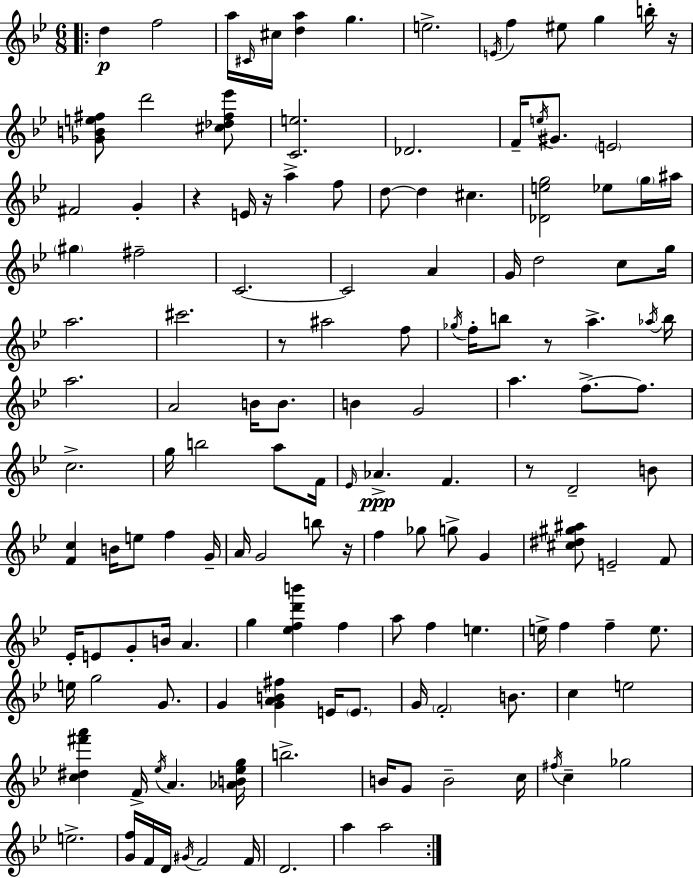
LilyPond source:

{
  \clef treble
  \numericTimeSignature
  \time 6/8
  \key g \minor
  \repeat volta 2 { \bar ".|:" d''4\p f''2 | a''16 \grace { cis'16 } cis''16 <d'' a''>4 g''4. | e''2.-> | \acciaccatura { e'16 } f''4 eis''8 g''4 b''16-. r16 | \break <ges' b' e'' fis''>8 d'''2 <cis'' des'' fis'' ees'''>8 | <c' e''>2. | des'2. | f'16-- \acciaccatura { e''16 } gis'8. \parenthesize e'2 | \break fis'2 g'4-. | r4 e'16 r16 a''4-> f''8 | d''8~ d''4 cis''4. | <des' e'' g''>2 ees''8 \parenthesize g''16 ais''16 | \break \parenthesize gis''4 fis''2-- | c'2.~ | c'2 a'4 | g'16 d''2 c''8 g''16 | \break a''2. | cis'''2. | r8 ais''2 f''8 | \acciaccatura { ges''16 } f''16-. b''8 r8 a''4.-> \acciaccatura { aes''16 } b''16 | \break a''2. | a'2 b'16 b'8. | b'4 g'2 | a''4. f''8.->~ f''8. | \break c''2.-> | g''16 b''2 a''8 f'16 | \grace { ees'16 }\ppp aes'4.-> f'4. | r8 d'2-- b'8 | \break <f' c''>4 b'16 e''8 f''4 g'16-- | a'16 g'2 b''8 r16 | f''4 ges''8 g''8-> g'4 | <cis'' dis'' gis'' ais''>8 e'2-- f'8 | \break ees'16-. e'8 g'8-. b'16 a'4. | g''4 <ees'' f'' d''' b'''>4 f''4 | a''8 f''4 e''4. | e''16-> f''4 f''4-- e''8. | \break e''16 g''2 g'8. | g'4 <g' a' b' fis''>4 e'16 \parenthesize e'8. | g'16 \parenthesize f'2-. b'8. | c''4 e''2 | \break <c'' dis'' fis''' a'''>4 f'16-> \acciaccatura { ees''16 } a'4. <aes' b' ees'' g''>16 | b''2.-> | b'16 g'8 b'2-- c''16 | \acciaccatura { fis''16 } c''4-- ges''2 | \break e''2.-> | <g' f''>16 f'16 d'16 \acciaccatura { gis'16 } f'2 f'16 | d'2. | a''4 a''2 | \break }
}